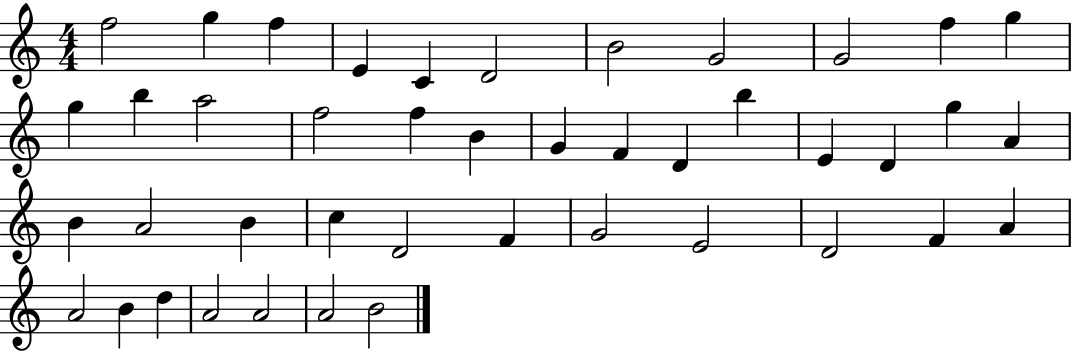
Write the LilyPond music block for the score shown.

{
  \clef treble
  \numericTimeSignature
  \time 4/4
  \key c \major
  f''2 g''4 f''4 | e'4 c'4 d'2 | b'2 g'2 | g'2 f''4 g''4 | \break g''4 b''4 a''2 | f''2 f''4 b'4 | g'4 f'4 d'4 b''4 | e'4 d'4 g''4 a'4 | \break b'4 a'2 b'4 | c''4 d'2 f'4 | g'2 e'2 | d'2 f'4 a'4 | \break a'2 b'4 d''4 | a'2 a'2 | a'2 b'2 | \bar "|."
}